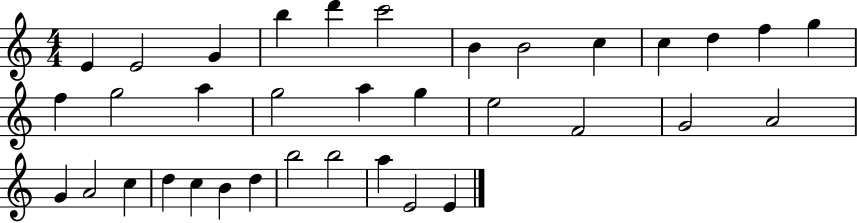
X:1
T:
M:4/4
L:1/8
K:C
E2 E4 G2 | b2 d'2 c'4 | B2 B4 c2 | c2 d2 f2 g2 |
f2 g4 a2 | g4 a2 g2 | e4 F4 | G4 A4 |
G2 A4 c2 | d2 c2 B2 d2 | b4 b4 | a2 E4 E2 |]